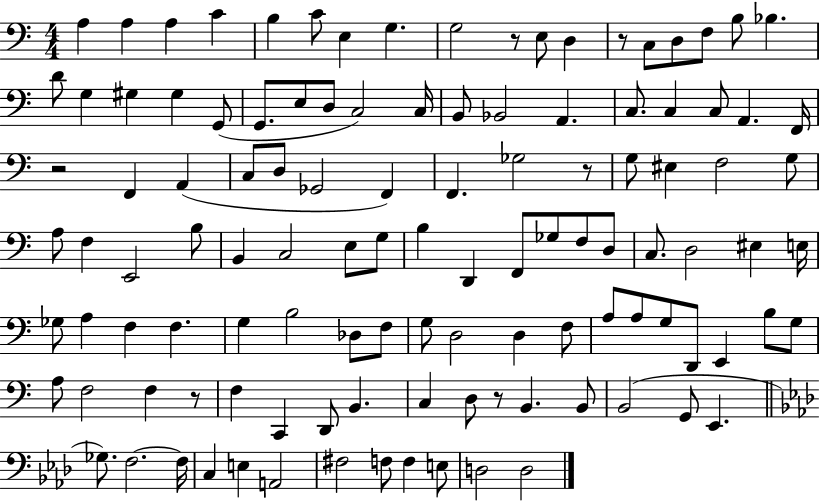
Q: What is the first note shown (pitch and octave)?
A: A3